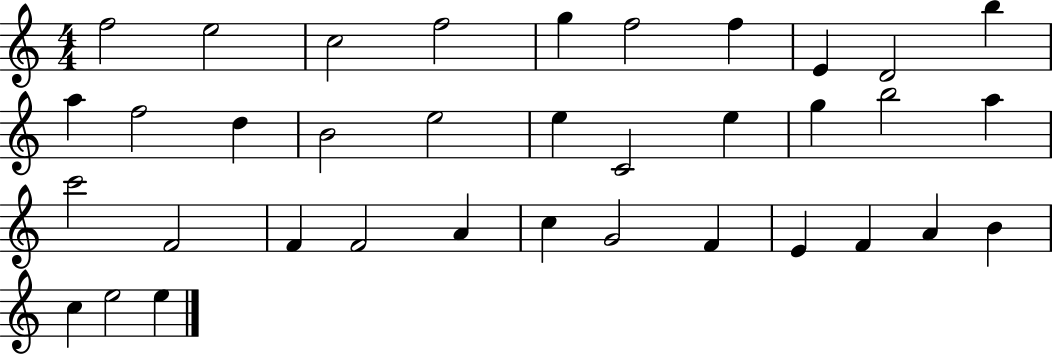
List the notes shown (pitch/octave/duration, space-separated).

F5/h E5/h C5/h F5/h G5/q F5/h F5/q E4/q D4/h B5/q A5/q F5/h D5/q B4/h E5/h E5/q C4/h E5/q G5/q B5/h A5/q C6/h F4/h F4/q F4/h A4/q C5/q G4/h F4/q E4/q F4/q A4/q B4/q C5/q E5/h E5/q